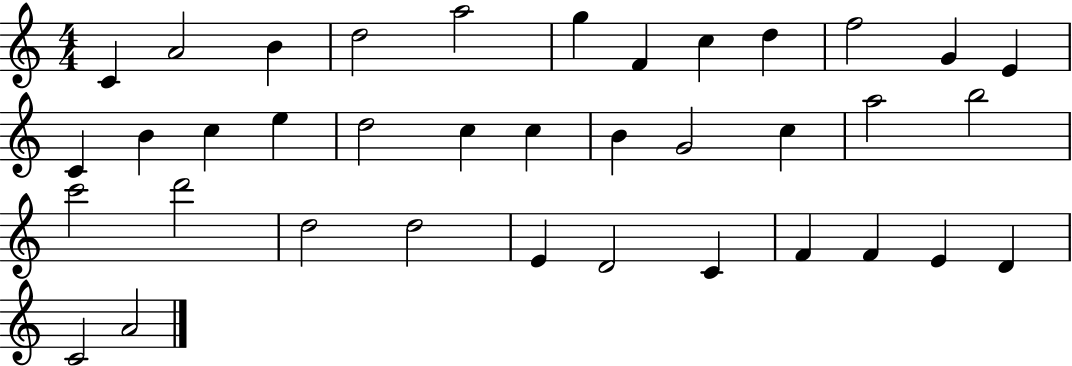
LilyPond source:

{
  \clef treble
  \numericTimeSignature
  \time 4/4
  \key c \major
  c'4 a'2 b'4 | d''2 a''2 | g''4 f'4 c''4 d''4 | f''2 g'4 e'4 | \break c'4 b'4 c''4 e''4 | d''2 c''4 c''4 | b'4 g'2 c''4 | a''2 b''2 | \break c'''2 d'''2 | d''2 d''2 | e'4 d'2 c'4 | f'4 f'4 e'4 d'4 | \break c'2 a'2 | \bar "|."
}